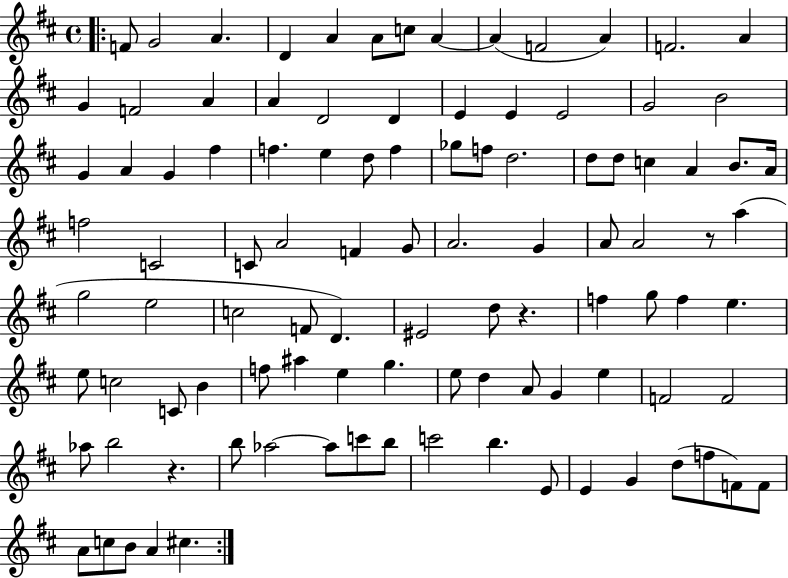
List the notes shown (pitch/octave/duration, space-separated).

F4/e G4/h A4/q. D4/q A4/q A4/e C5/e A4/q A4/q F4/h A4/q F4/h. A4/q G4/q F4/h A4/q A4/q D4/h D4/q E4/q E4/q E4/h G4/h B4/h G4/q A4/q G4/q F#5/q F5/q. E5/q D5/e F5/q Gb5/e F5/e D5/h. D5/e D5/e C5/q A4/q B4/e. A4/s F5/h C4/h C4/e A4/h F4/q G4/e A4/h. G4/q A4/e A4/h R/e A5/q G5/h E5/h C5/h F4/e D4/q. E#4/h D5/e R/q. F5/q G5/e F5/q E5/q. E5/e C5/h C4/e B4/q F5/e A#5/q E5/q G5/q. E5/e D5/q A4/e G4/q E5/q F4/h F4/h Ab5/e B5/h R/q. B5/e Ab5/h Ab5/e C6/e B5/e C6/h B5/q. E4/e E4/q G4/q D5/e F5/e F4/e F4/e A4/e C5/e B4/e A4/q C#5/q.